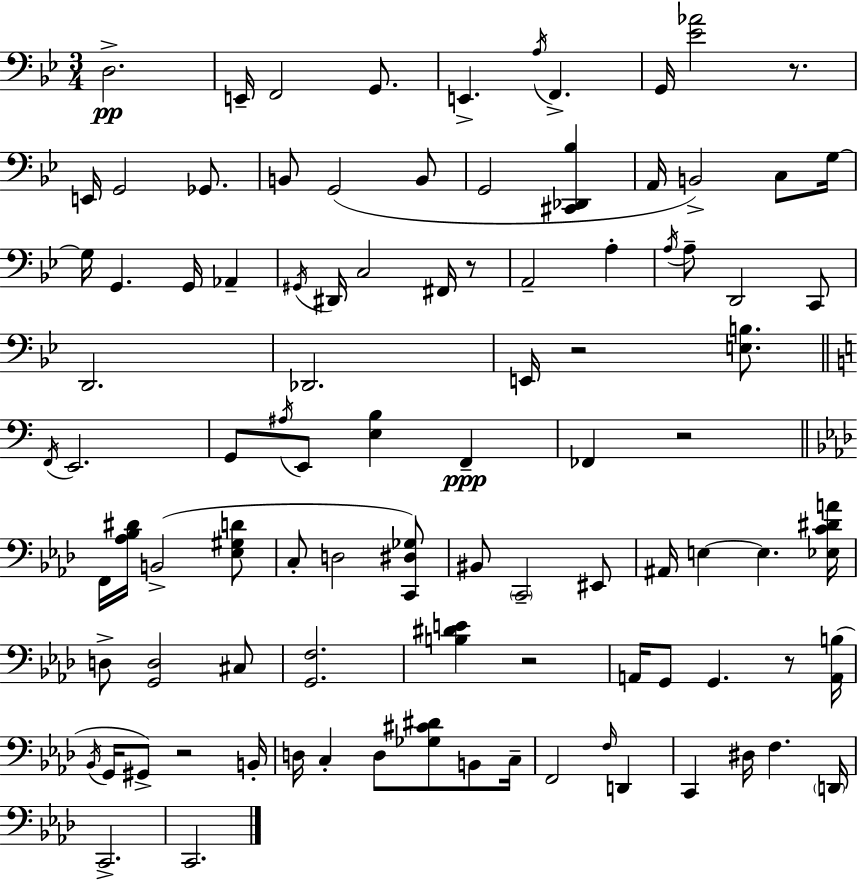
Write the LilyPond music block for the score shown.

{
  \clef bass
  \numericTimeSignature
  \time 3/4
  \key g \minor
  d2.->\pp | e,16-- f,2 g,8. | e,4.-> \acciaccatura { a16 } f,4.-> | g,16 <ees' aes'>2 r8. | \break e,16 g,2 ges,8. | b,8 g,2( b,8 | g,2 <cis, des, bes>4 | a,16 b,2->) c8 g16~ | \break g16 g,4. g,16 aes,4-- | \acciaccatura { gis,16 } dis,16 c2 fis,16 r8 | a,2-- a4-. | \acciaccatura { a16 } a8-- d,2 c,8 | \break d,2. | des,2. | e,16 r2 <e b>8. | \bar "||" \break \key a \minor \acciaccatura { f,16 } e,2. | g,8 \acciaccatura { ais16 } e,8 <e b>4 f,4--\ppp | fes,4 r2 | \bar "||" \break \key f \minor f,16 <aes bes dis'>16 b,2->( <ees gis d'>8 | c8-. d2 <c, dis ges>8) | bis,8 \parenthesize c,2-- eis,8 | ais,16 e4~ e4. <ees c' dis' a'>16 | \break d8-> <g, d>2 cis8 | <g, f>2. | <b dis' e'>4 r2 | a,16 g,8 g,4. r8 <a, b>16( | \break \acciaccatura { bes,16 } g,16 gis,8->) r2 b,16-. | d16 c4-. d8 <ges cis' dis'>8 b,8 c16-- | f,2 \grace { f16 } d,4 | c,4 dis16 f4. \parenthesize d,16 | \break c,2.-> | c,2. | \bar "|."
}